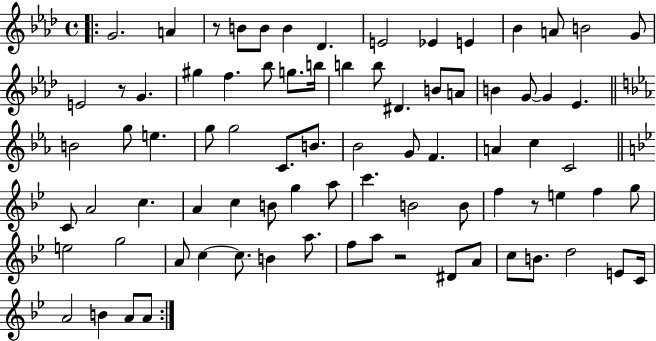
{
  \clef treble
  \time 4/4
  \defaultTimeSignature
  \key aes \major
  \repeat volta 2 { \bar ".|:" g'2. a'4 | r8 b'8 b'8 b'4 des'4. | e'2 ees'4 e'4 | bes'4 a'8 b'2 g'8 | \break e'2 r8 g'4. | gis''4 f''4. bes''8 g''8. b''16 | b''4 b''8 dis'4. b'8 a'8 | b'4 g'8~ g'4 ees'4. | \break \bar "||" \break \key ees \major b'2 g''8 e''4. | g''8 g''2 c'8. b'8. | bes'2 g'8 f'4. | a'4 c''4 c'2 | \break \bar "||" \break \key bes \major c'8 a'2 c''4. | a'4 c''4 b'8 g''4 a''8 | c'''4. b'2 b'8 | f''4 r8 e''4 f''4 g''8 | \break e''2 g''2 | a'8 c''4~ c''8. b'4 a''8. | f''8 a''8 r2 dis'8 a'8 | c''8 b'8. d''2 e'8 c'16 | \break a'2 b'4 a'8 a'8 | }
}